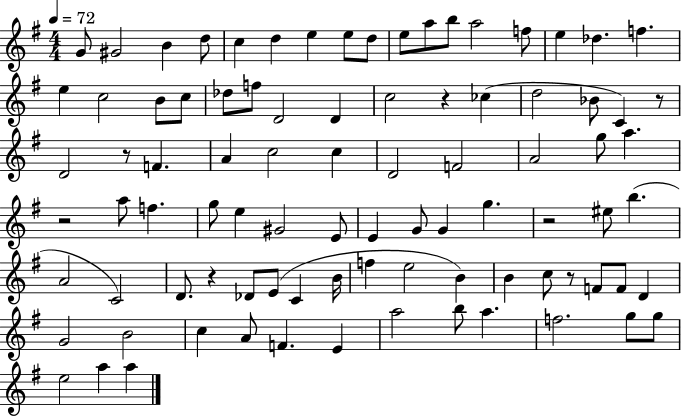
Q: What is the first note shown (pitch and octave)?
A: G4